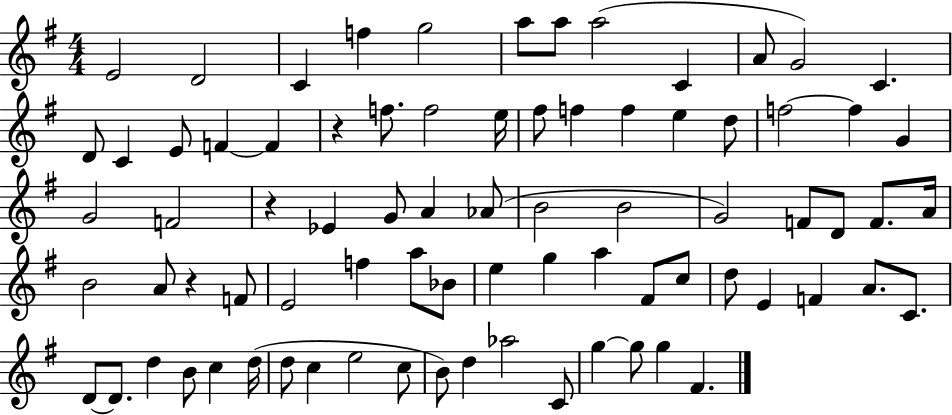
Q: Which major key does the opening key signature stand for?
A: G major